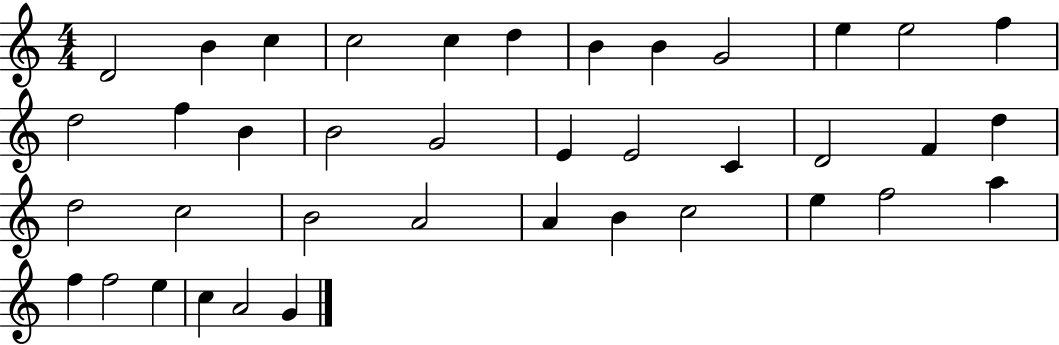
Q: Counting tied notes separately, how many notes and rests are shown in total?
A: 39